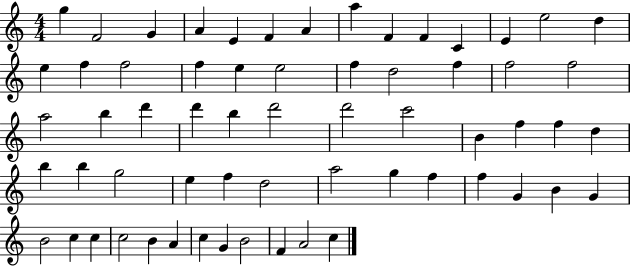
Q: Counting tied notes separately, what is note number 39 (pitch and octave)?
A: B5